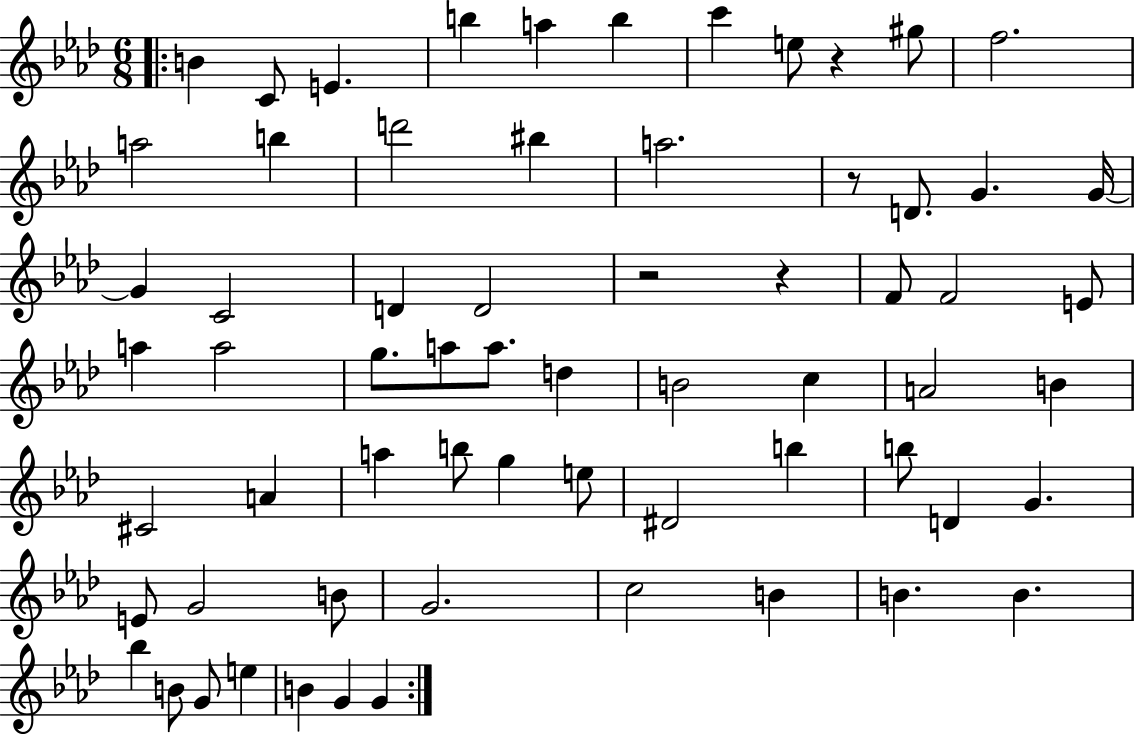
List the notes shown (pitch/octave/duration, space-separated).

B4/q C4/e E4/q. B5/q A5/q B5/q C6/q E5/e R/q G#5/e F5/h. A5/h B5/q D6/h B#5/q A5/h. R/e D4/e. G4/q. G4/s G4/q C4/h D4/q D4/h R/h R/q F4/e F4/h E4/e A5/q A5/h G5/e. A5/e A5/e. D5/q B4/h C5/q A4/h B4/q C#4/h A4/q A5/q B5/e G5/q E5/e D#4/h B5/q B5/e D4/q G4/q. E4/e G4/h B4/e G4/h. C5/h B4/q B4/q. B4/q. Bb5/q B4/e G4/e E5/q B4/q G4/q G4/q